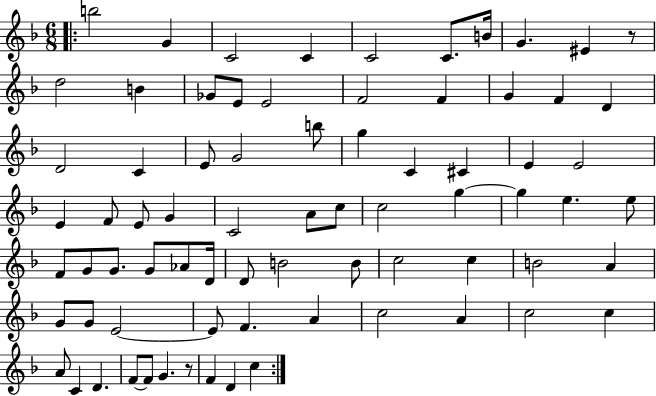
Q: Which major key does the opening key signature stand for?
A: F major